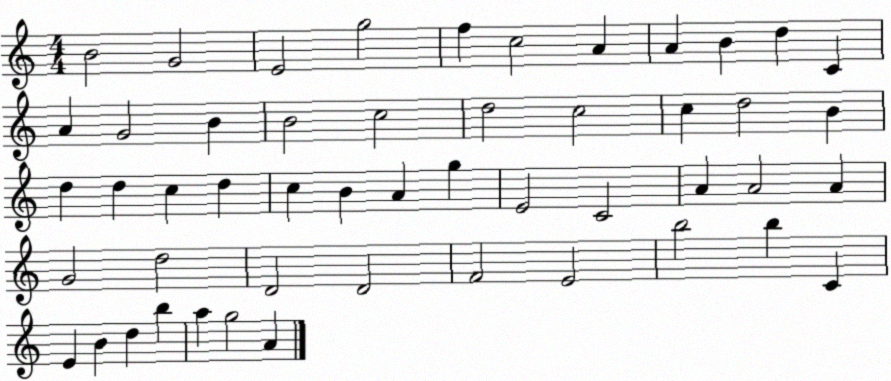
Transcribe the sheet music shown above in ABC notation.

X:1
T:
M:4/4
L:1/8
K:C
B4 G4 | E4 g4 | f2 c4 A2 | A2 B2 d2 C2 |
A2 G4 B2 | B4 c4 | d4 c4 | c2 d4 B2 |
d2 d2 c2 d2 | c2 B2 A2 g2 | E4 C4 | A2 A4 A2 |
G4 d4 | D4 D4 | F4 E4 | b4 b2 C2 |
E2 B2 d2 b2 | a2 g4 A2 |]